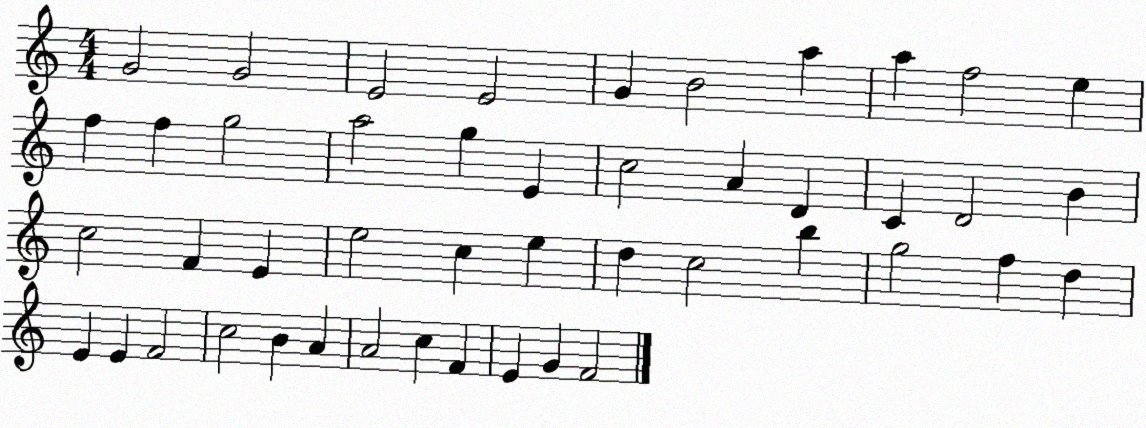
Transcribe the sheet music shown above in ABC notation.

X:1
T:
M:4/4
L:1/8
K:C
G4 G4 | E4 E4 | G2 B4 a2 | a2 f4 e2 |
f2 f2 g4 | a4 g2 E2 | c4 A2 D2 | C2 D4 B2 |
c4 F2 E2 | e4 c2 e2 | d2 c4 b2 | g4 f2 d2 |
E2 E2 F4 | c4 B2 A2 | A4 c2 F2 | E2 G2 F4 |]